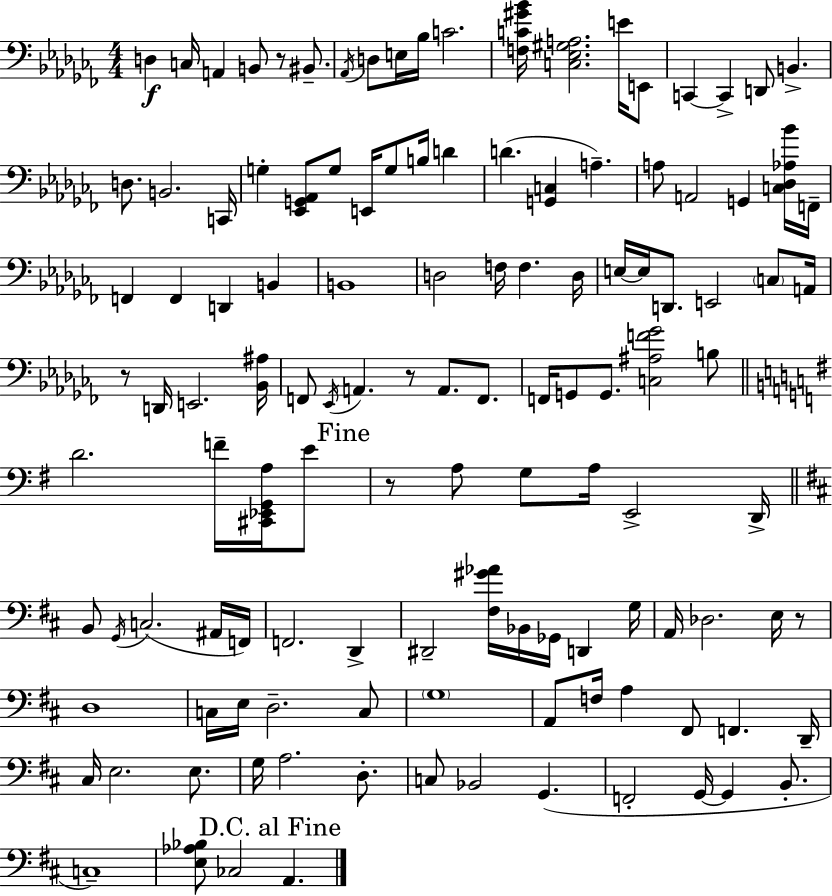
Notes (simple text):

D3/q C3/s A2/q B2/e R/e B#2/e. {Ab2/s} D3/e E3/s Bb3/s C4/h. [F3,C4,G#4,Bb4]/s [C3,Eb3,G#3,A3]/h. E4/s E2/e C2/q C2/q D2/e B2/q. D3/e. B2/h. C2/s G3/q [Eb2,G2,Ab2]/e G3/e E2/s G3/e B3/s D4/q D4/q. [G2,C3]/q A3/q. A3/e A2/h G2/q [C3,Db3,Ab3,Bb4]/s F2/s F2/q F2/q D2/q B2/q B2/w D3/h F3/s F3/q. D3/s E3/s E3/s D2/e. E2/h C3/e A2/s R/e D2/s E2/h. [Bb2,A#3]/s F2/e {Eb2/s} A2/q. R/e A2/e. F2/e. F2/s G2/e G2/e. [C3,A#3,F4,Gb4]/h B3/e D4/h. F4/s [C#2,Eb2,G2,A3]/s E4/e R/e A3/e G3/e A3/s E2/h D2/s B2/e {G2/s} C3/h. A#2/s F2/s F2/h. D2/q D#2/h [F#3,G#4,Ab4]/s Bb2/s Gb2/s D2/q G3/s A2/s Db3/h. E3/s R/e D3/w C3/s E3/s D3/h. C3/e G3/w A2/e F3/s A3/q F#2/e F2/q. D2/s C#3/s E3/h. E3/e. G3/s A3/h. D3/e. C3/e Bb2/h G2/q. F2/h G2/s G2/q B2/e. C3/w [E3,Ab3,Bb3]/e Cb3/h A2/q.